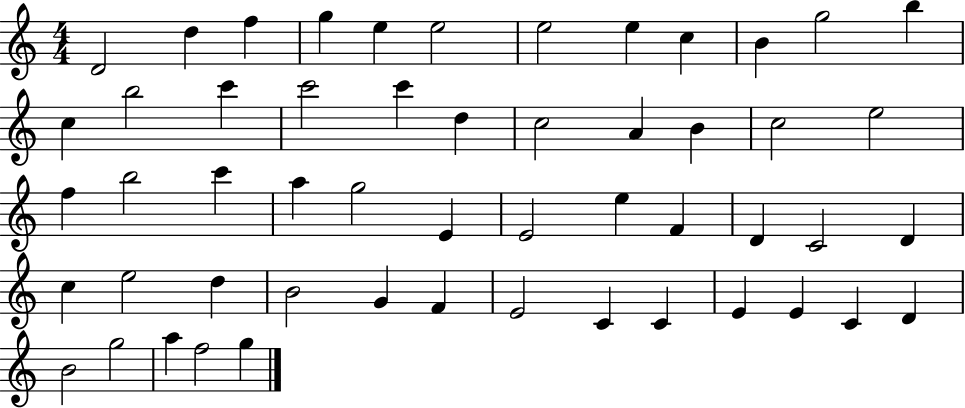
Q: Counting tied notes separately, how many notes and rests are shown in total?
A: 53